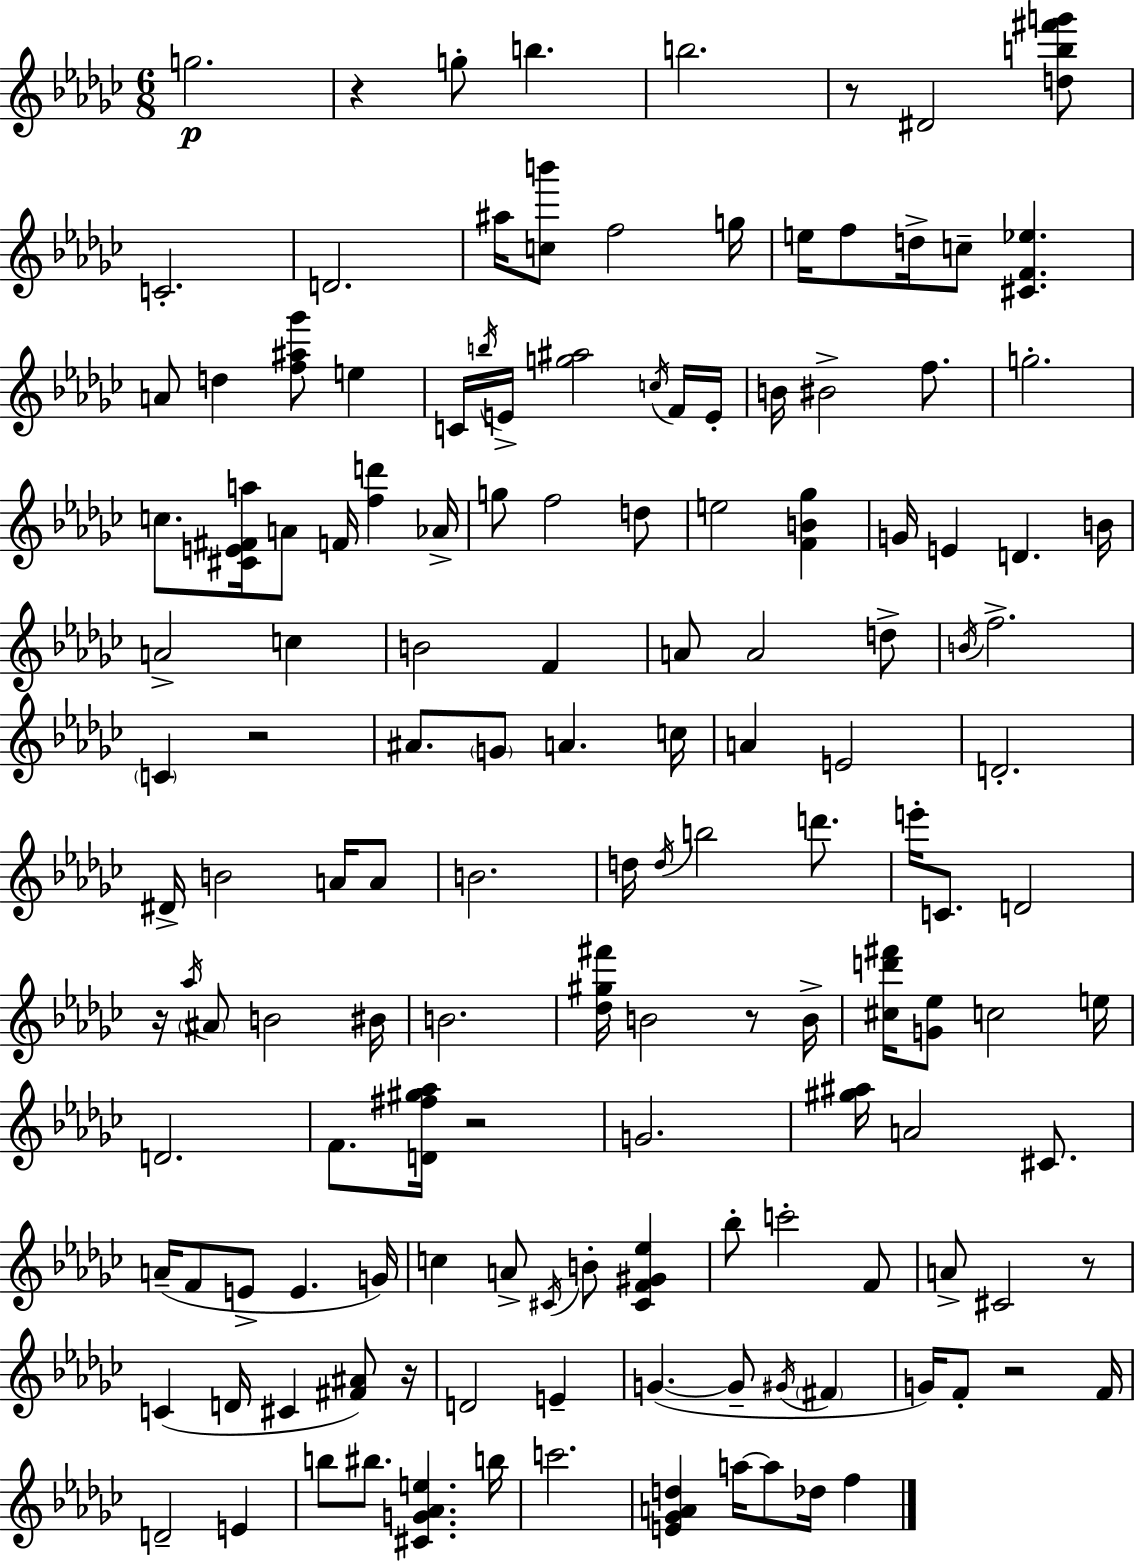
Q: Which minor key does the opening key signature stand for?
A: Eb minor